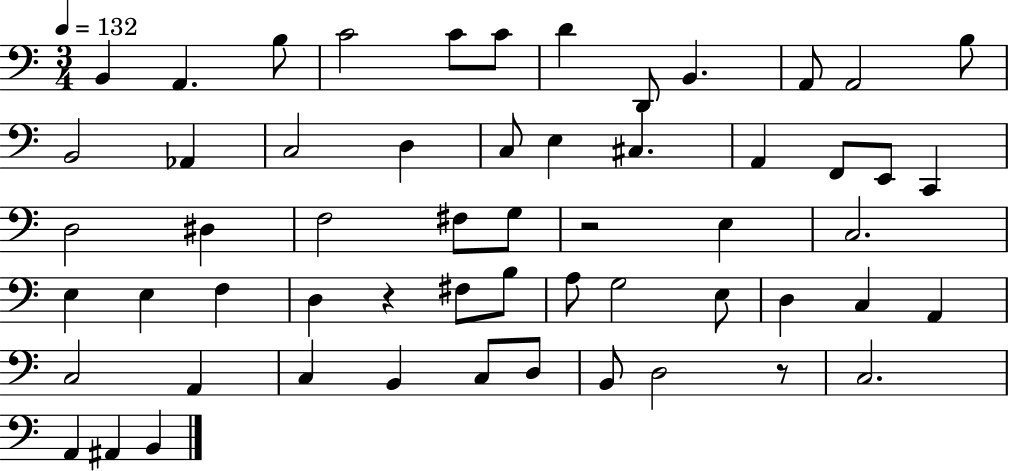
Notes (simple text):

B2/q A2/q. B3/e C4/h C4/e C4/e D4/q D2/e B2/q. A2/e A2/h B3/e B2/h Ab2/q C3/h D3/q C3/e E3/q C#3/q. A2/q F2/e E2/e C2/q D3/h D#3/q F3/h F#3/e G3/e R/h E3/q C3/h. E3/q E3/q F3/q D3/q R/q F#3/e B3/e A3/e G3/h E3/e D3/q C3/q A2/q C3/h A2/q C3/q B2/q C3/e D3/e B2/e D3/h R/e C3/h. A2/q A#2/q B2/q